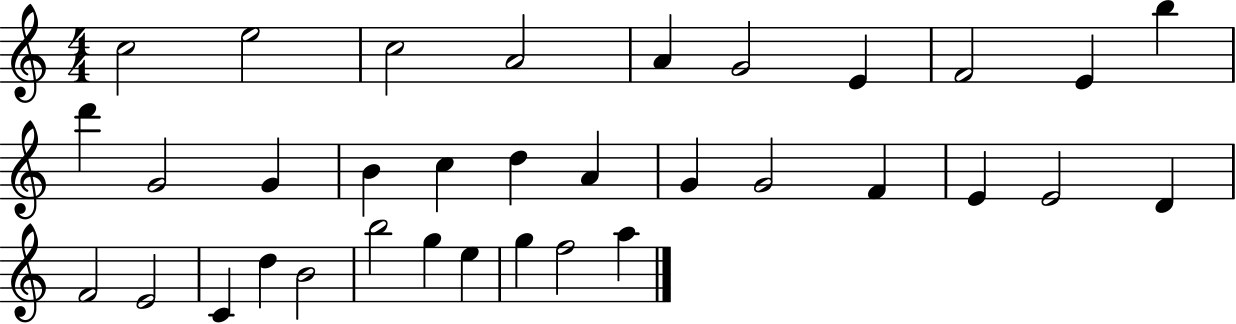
{
  \clef treble
  \numericTimeSignature
  \time 4/4
  \key c \major
  c''2 e''2 | c''2 a'2 | a'4 g'2 e'4 | f'2 e'4 b''4 | \break d'''4 g'2 g'4 | b'4 c''4 d''4 a'4 | g'4 g'2 f'4 | e'4 e'2 d'4 | \break f'2 e'2 | c'4 d''4 b'2 | b''2 g''4 e''4 | g''4 f''2 a''4 | \break \bar "|."
}